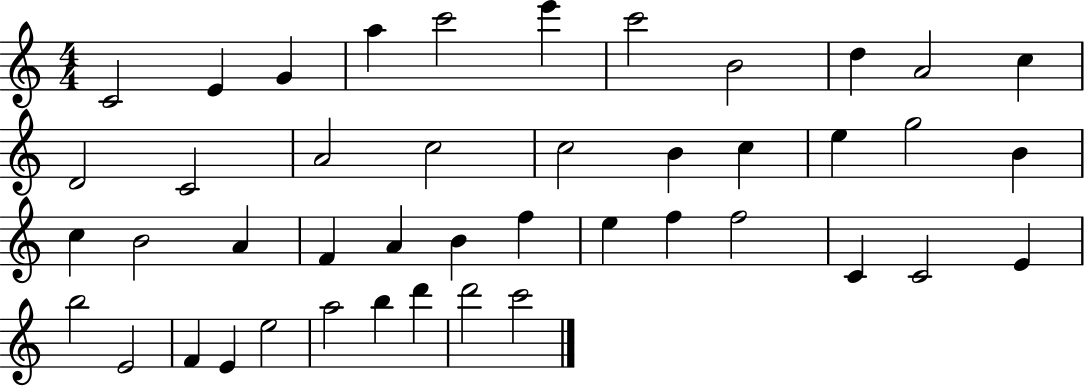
X:1
T:
M:4/4
L:1/8
K:C
C4 E2 G2 | a2 c'4 e'2 | c'4 B4 | d2 A4 c2 |
D4 C4 | A4 c4 | c4 B2 c2 | e2 g4 B2 |
c2 B4 A2 | F2 A2 B2 f2 | e2 f2 f4 | C2 C4 E2 |
b4 E4 | F2 E2 e4 | a4 b2 d'2 | d'4 c'4 |]